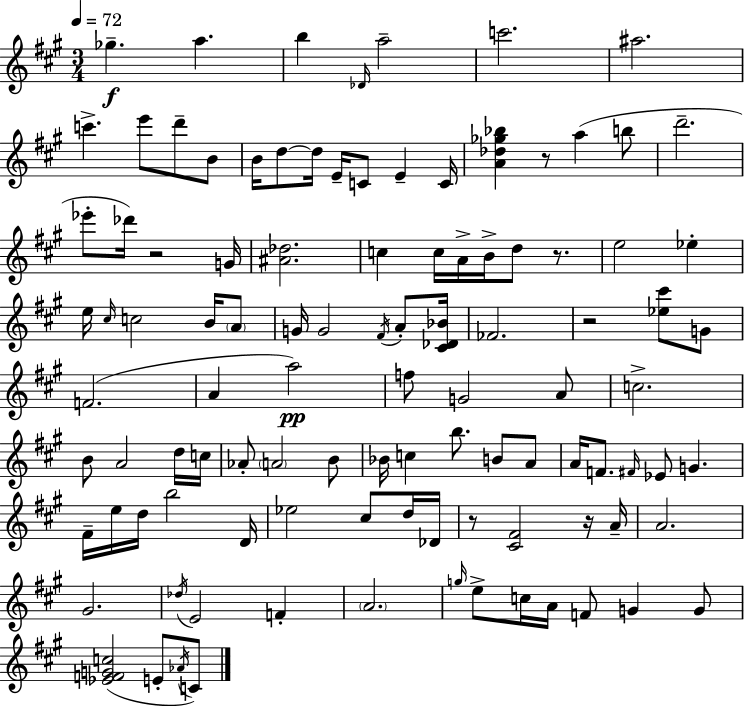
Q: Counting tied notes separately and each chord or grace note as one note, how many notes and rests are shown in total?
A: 104